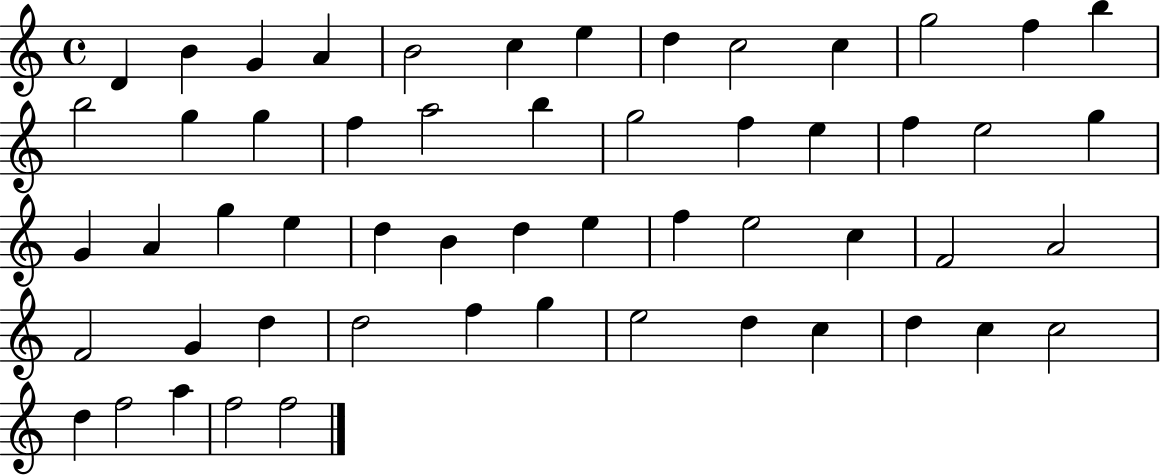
{
  \clef treble
  \time 4/4
  \defaultTimeSignature
  \key c \major
  d'4 b'4 g'4 a'4 | b'2 c''4 e''4 | d''4 c''2 c''4 | g''2 f''4 b''4 | \break b''2 g''4 g''4 | f''4 a''2 b''4 | g''2 f''4 e''4 | f''4 e''2 g''4 | \break g'4 a'4 g''4 e''4 | d''4 b'4 d''4 e''4 | f''4 e''2 c''4 | f'2 a'2 | \break f'2 g'4 d''4 | d''2 f''4 g''4 | e''2 d''4 c''4 | d''4 c''4 c''2 | \break d''4 f''2 a''4 | f''2 f''2 | \bar "|."
}